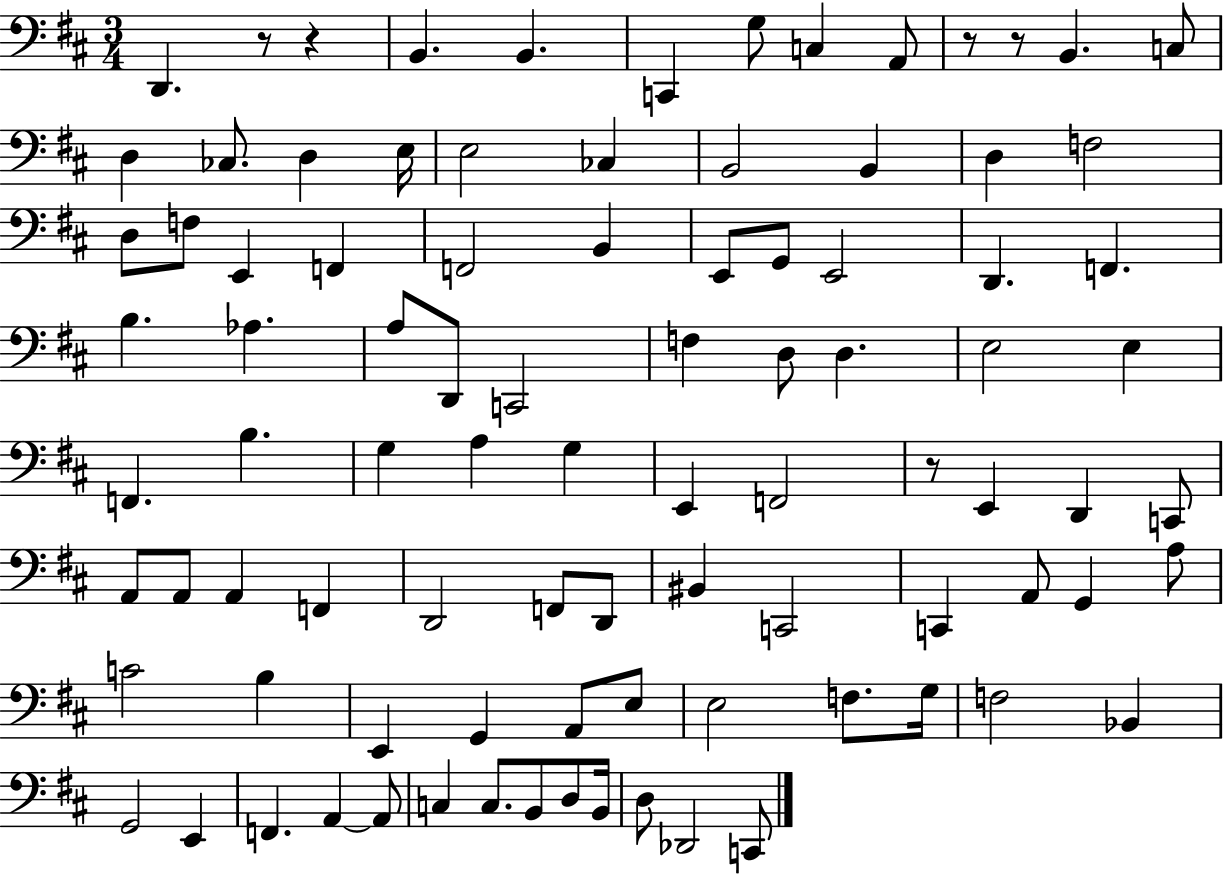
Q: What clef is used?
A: bass